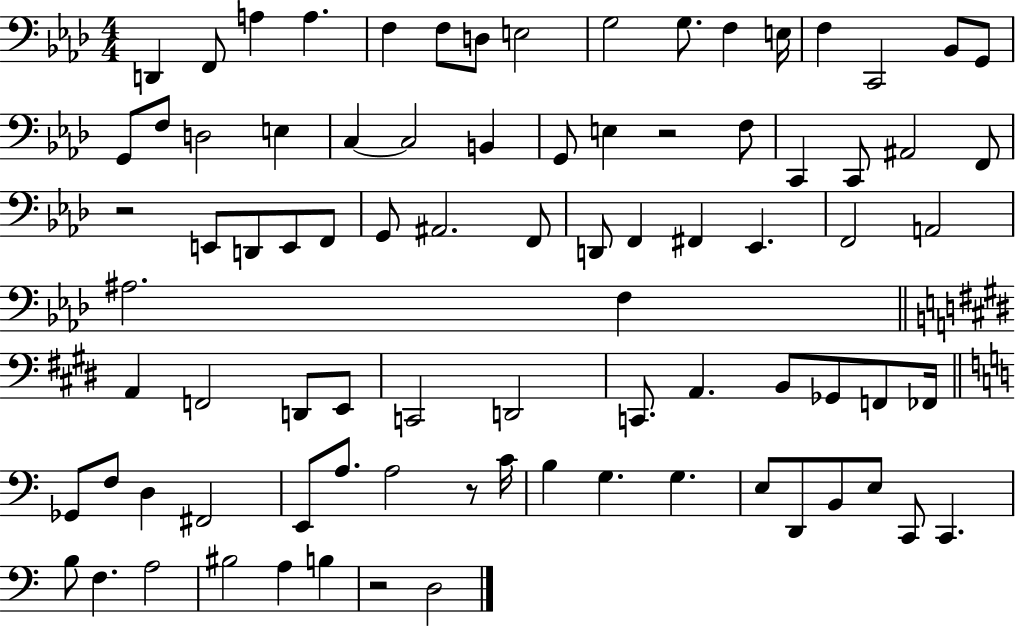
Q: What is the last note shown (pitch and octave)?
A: D3